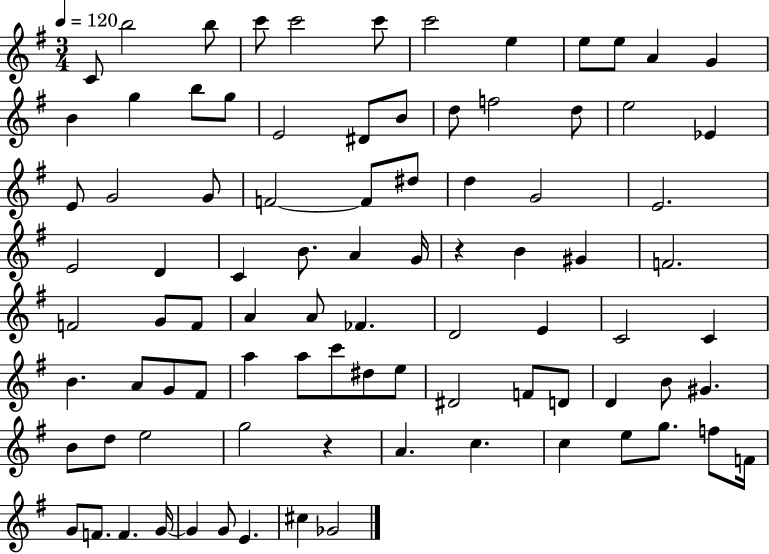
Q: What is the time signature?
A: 3/4